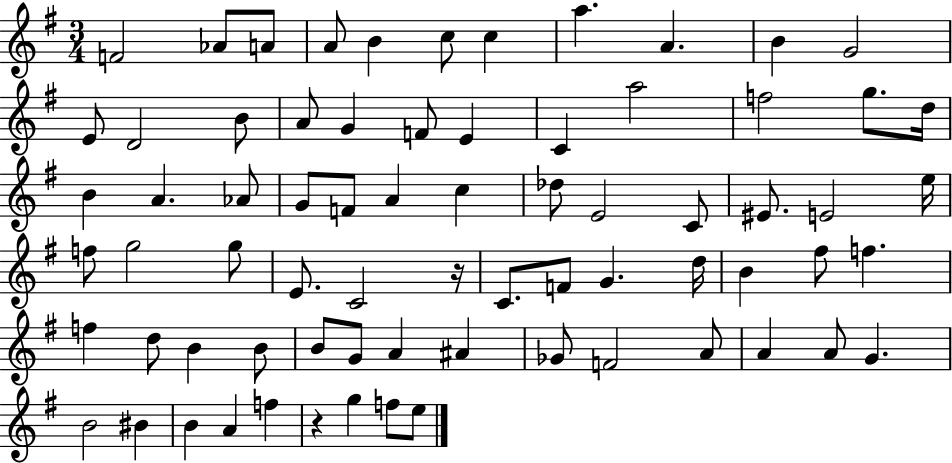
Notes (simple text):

F4/h Ab4/e A4/e A4/e B4/q C5/e C5/q A5/q. A4/q. B4/q G4/h E4/e D4/h B4/e A4/e G4/q F4/e E4/q C4/q A5/h F5/h G5/e. D5/s B4/q A4/q. Ab4/e G4/e F4/e A4/q C5/q Db5/e E4/h C4/e E#4/e. E4/h E5/s F5/e G5/h G5/e E4/e. C4/h R/s C4/e. F4/e G4/q. D5/s B4/q F#5/e F5/q. F5/q D5/e B4/q B4/e B4/e G4/e A4/q A#4/q Gb4/e F4/h A4/e A4/q A4/e G4/q. B4/h B#4/q B4/q A4/q F5/q R/q G5/q F5/e E5/e